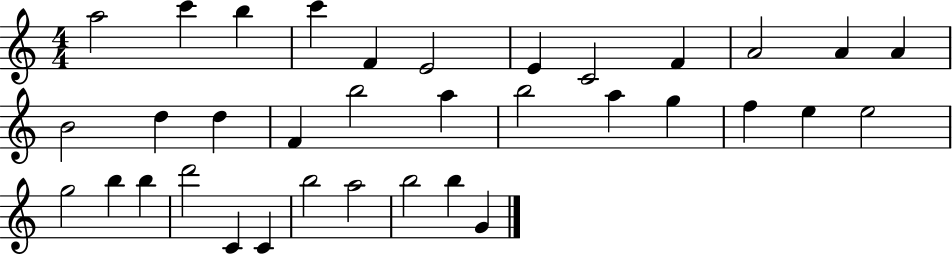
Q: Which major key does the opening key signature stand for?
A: C major